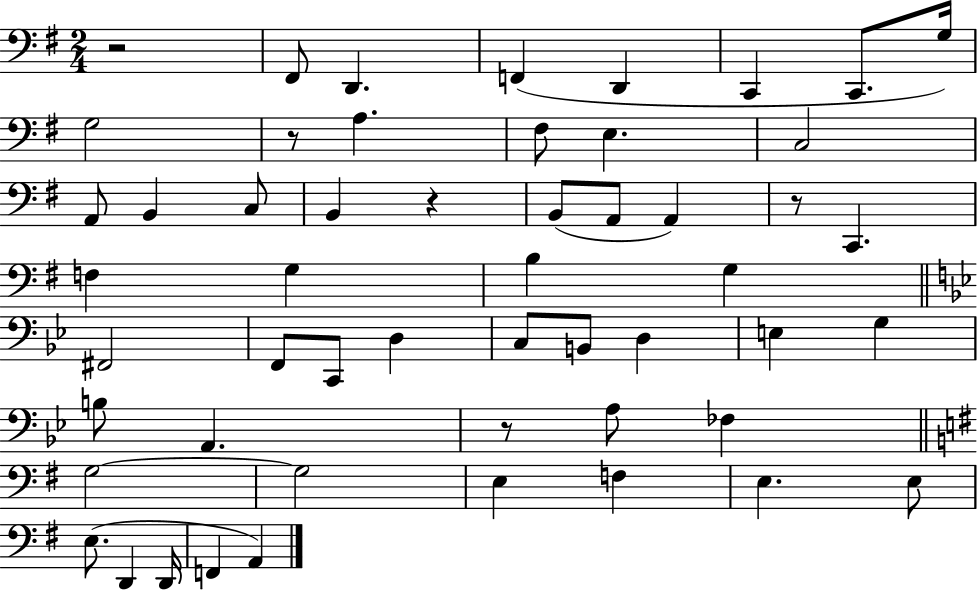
R/h F#2/e D2/q. F2/q D2/q C2/q C2/e. G3/s G3/h R/e A3/q. F#3/e E3/q. C3/h A2/e B2/q C3/e B2/q R/q B2/e A2/e A2/q R/e C2/q. F3/q G3/q B3/q G3/q F#2/h F2/e C2/e D3/q C3/e B2/e D3/q E3/q G3/q B3/e A2/q. R/e A3/e Fb3/q G3/h G3/h E3/q F3/q E3/q. E3/e E3/e. D2/q D2/s F2/q A2/q